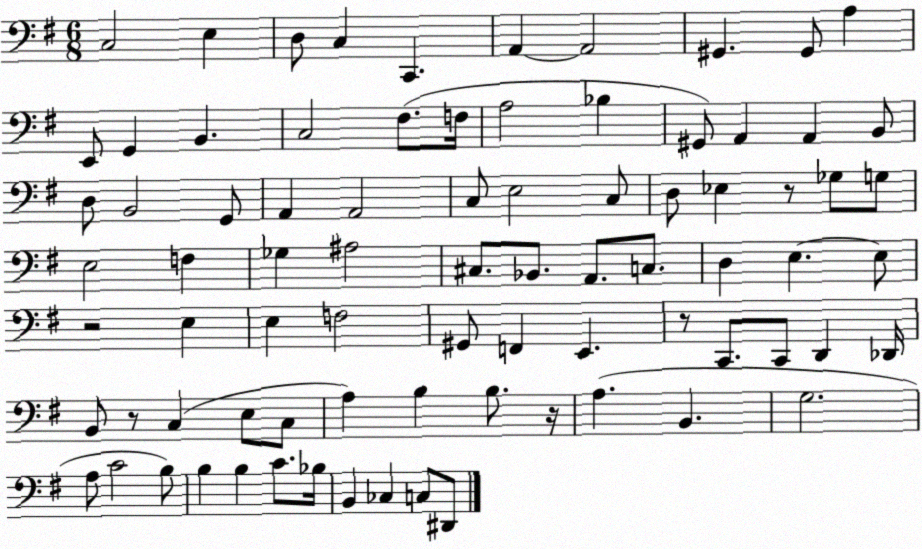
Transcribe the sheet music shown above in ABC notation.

X:1
T:
M:6/8
L:1/8
K:G clef=bass
C,4 E,2 | D, C,2 C,,3 | A,,2- A,,4 | ^G,,3 ^G,, A,2 |
E,, G,,2 B,,3 | C,4 (F,3/2 =F,/2 | A,4 _B,2 | ^G,,) A,,2 A,,2 B,, |
D, B,,4 G,, | A,,2 A,,4 | C, E,4 C, | D, _E,2 z _G, =G, |
E,4 =F,2 | _G,2 ^A,4 | ^C,3/2 _B,,3/2 A,,3/2 =C,3/2 | D,2 E,3- E, |
z4 E,2 | E,2 =F,4 | ^G,, =F,,2 E,,3 | z C,,3/2 C,, D,,2 _D,,/2 |
B,, z (C,2 E, C, | A,2) B,2 B,3/2 z/2 | (A,3 B,,3 | G,6 |
A, C4 B,) | B,2 B,2 C3/2 _B,/2 | B,,2 _C,2 =C, ^D,, |]